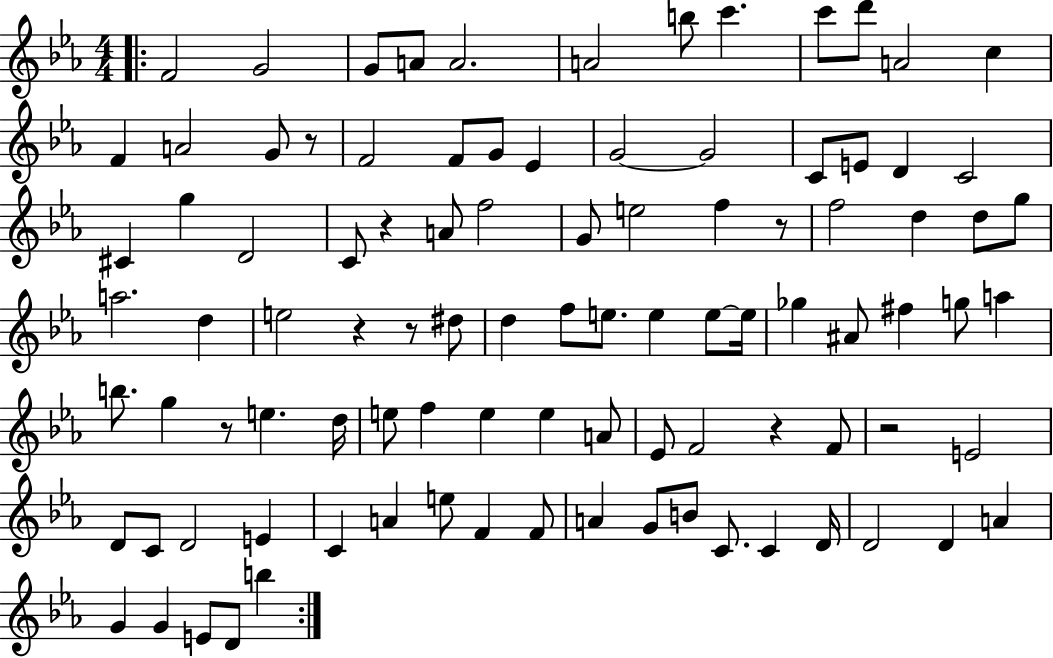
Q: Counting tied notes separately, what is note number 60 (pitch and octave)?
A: E5